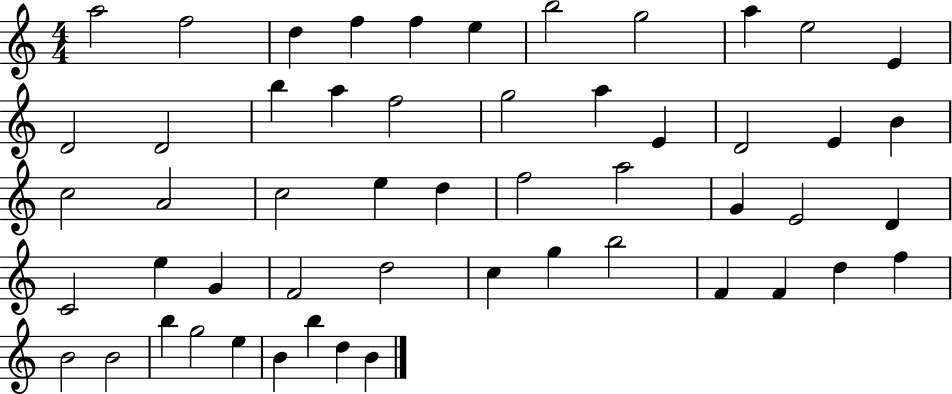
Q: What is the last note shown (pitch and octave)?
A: B4